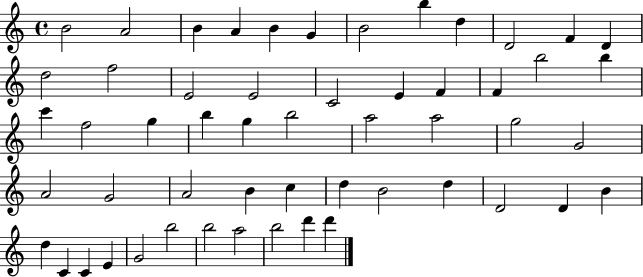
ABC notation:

X:1
T:
M:C
L:1/8
K:C
B4 A4 | B2 A2 B2 G2 | B4 b2 d2 | D4 F2 D2 |
d4 f4 | E4 E4 | C4 E2 F2 | F2 b4 b2 |
c'2 f4 g2 | b2 g2 b4 | a4 a4 | g4 G4 |
A4 G4 | A4 B2 c2 | d2 B4 d2 | D4 D2 B2 |
d2 C2 C2 E2 | G4 b4 | b4 a4 | b4 d'2 d'2 |]